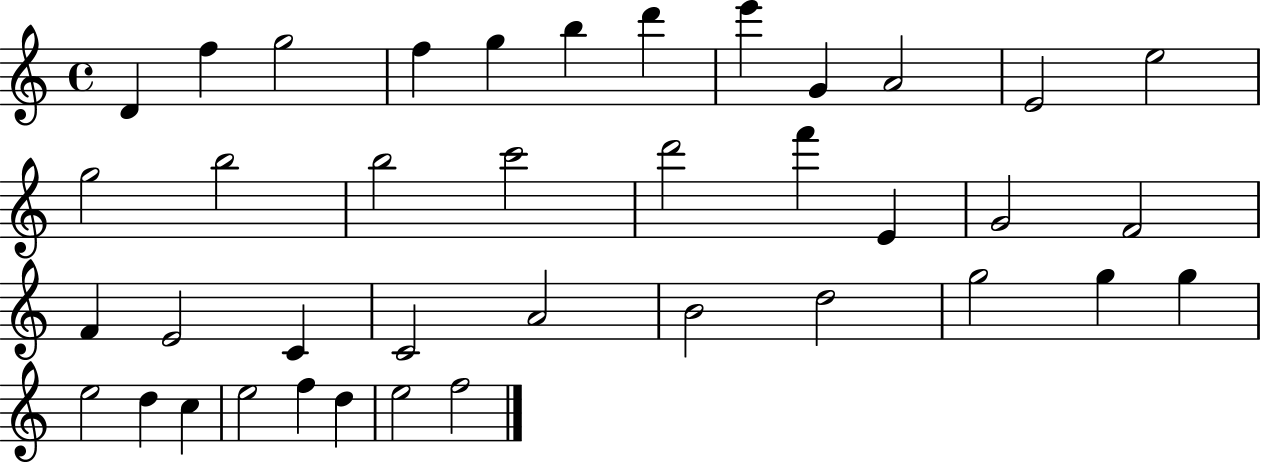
X:1
T:
M:C
L:1/8
K:C
D2 f2 g4 | f2 g2 b2 d'2 | e'2 G2 A4 | E4 e4 |
g4 b4 | b4 c'4 | d'4 f'2 E2 | G4 F4 |
F2 E4 C2 | C4 A4 | B4 d4 | g4 g2 g2 |
e4 d2 c2 | e4 f2 d2 | e4 f4 |]